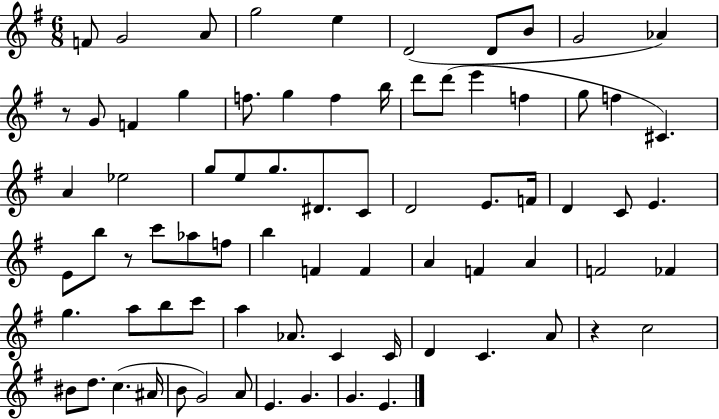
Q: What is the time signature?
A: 6/8